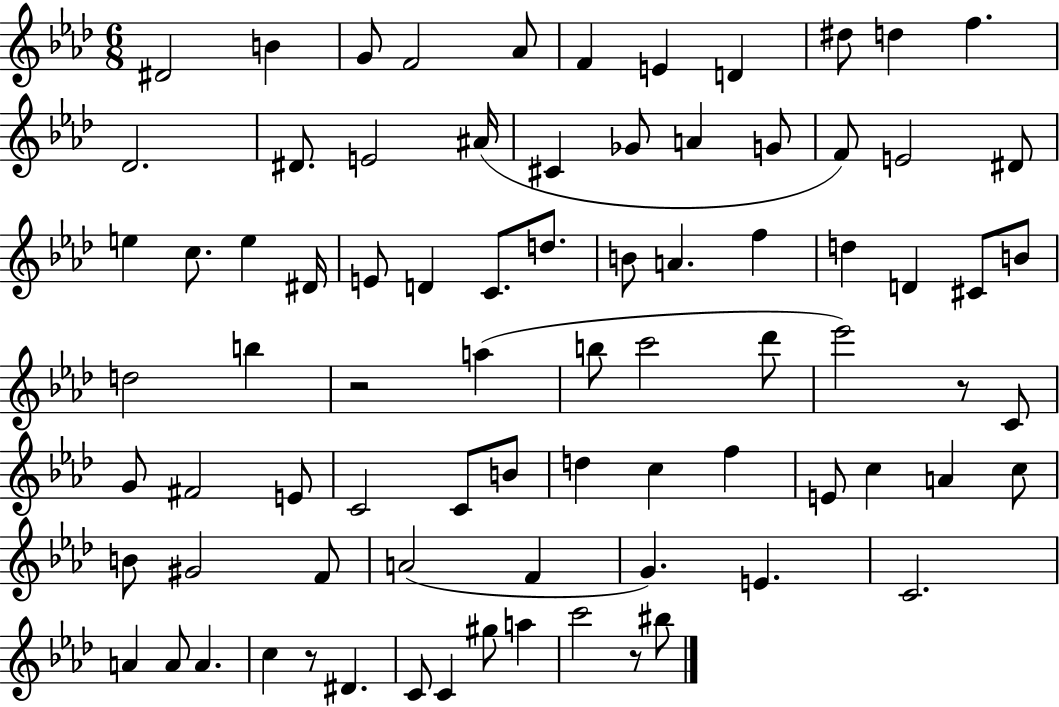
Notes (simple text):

D#4/h B4/q G4/e F4/h Ab4/e F4/q E4/q D4/q D#5/e D5/q F5/q. Db4/h. D#4/e. E4/h A#4/s C#4/q Gb4/e A4/q G4/e F4/e E4/h D#4/e E5/q C5/e. E5/q D#4/s E4/e D4/q C4/e. D5/e. B4/e A4/q. F5/q D5/q D4/q C#4/e B4/e D5/h B5/q R/h A5/q B5/e C6/h Db6/e Eb6/h R/e C4/e G4/e F#4/h E4/e C4/h C4/e B4/e D5/q C5/q F5/q E4/e C5/q A4/q C5/e B4/e G#4/h F4/e A4/h F4/q G4/q. E4/q. C4/h. A4/q A4/e A4/q. C5/q R/e D#4/q. C4/e C4/q G#5/e A5/q C6/h R/e B#5/e